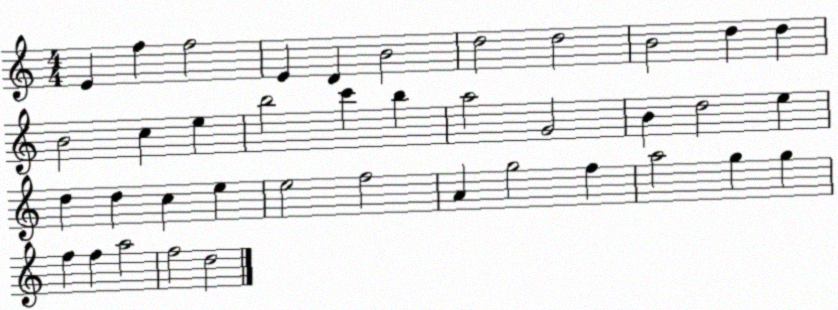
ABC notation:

X:1
T:
M:4/4
L:1/8
K:C
E2 f2 f4 | E2 D2 B4 | d4 d4 | B4 d2 d2 |
B4 c2 e2 | b4 c'2 b2 | a4 G4 | B2 d4 e2 |
d2 d2 c2 e2 | e4 f4 | A2 g4 f2 | a4 g2 g2 |
f2 f2 a4 | f4 d4 |]